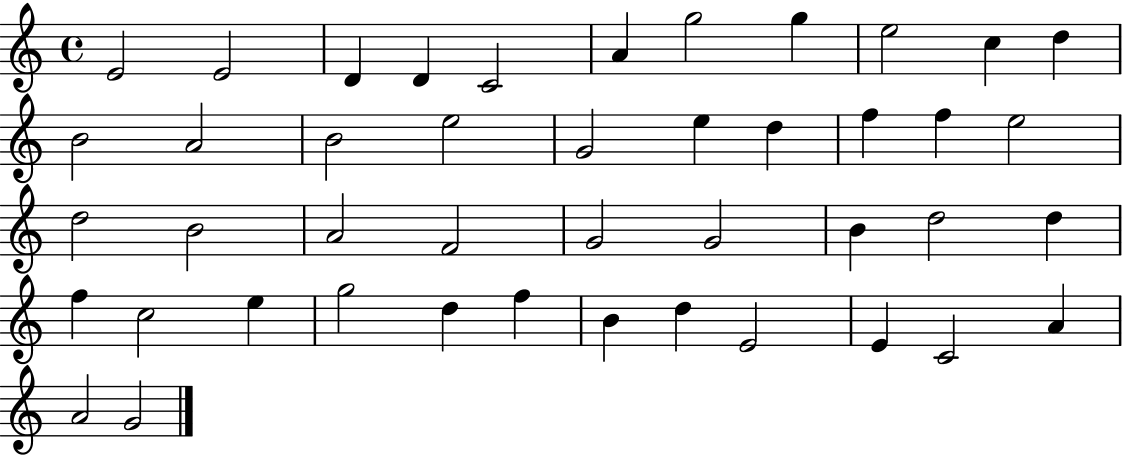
E4/h E4/h D4/q D4/q C4/h A4/q G5/h G5/q E5/h C5/q D5/q B4/h A4/h B4/h E5/h G4/h E5/q D5/q F5/q F5/q E5/h D5/h B4/h A4/h F4/h G4/h G4/h B4/q D5/h D5/q F5/q C5/h E5/q G5/h D5/q F5/q B4/q D5/q E4/h E4/q C4/h A4/q A4/h G4/h